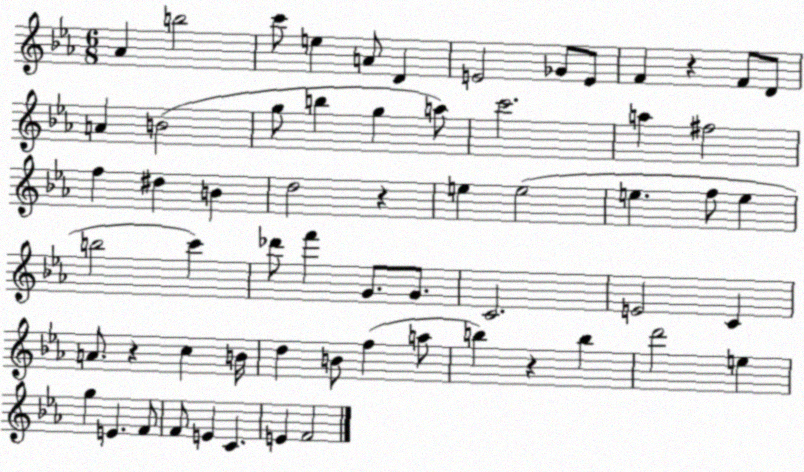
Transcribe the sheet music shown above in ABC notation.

X:1
T:
M:6/8
L:1/8
K:Eb
A2 =b4 | c' =e2 =A D2 | =E4 _G =E | F2 z2 F D |
=A2 (=B4 | g =b2 g2 =a) | c'6 | =a2 ^f4 |
f2 ^d2 =B2 | d4 z2 | =e2 (=e4 | =e3 f =e2 |
=b4 c'2) | _d' f'2 G3/2 G3/2 | C6 | =E4 C2 |
=A3/2 z2 c2 =B/2 | d2 =B (f2 =a | =b2) z2 =b2 | d'4 =e2 |
g2 =E3 F | F =E2 C3 | =E2 F4 |]